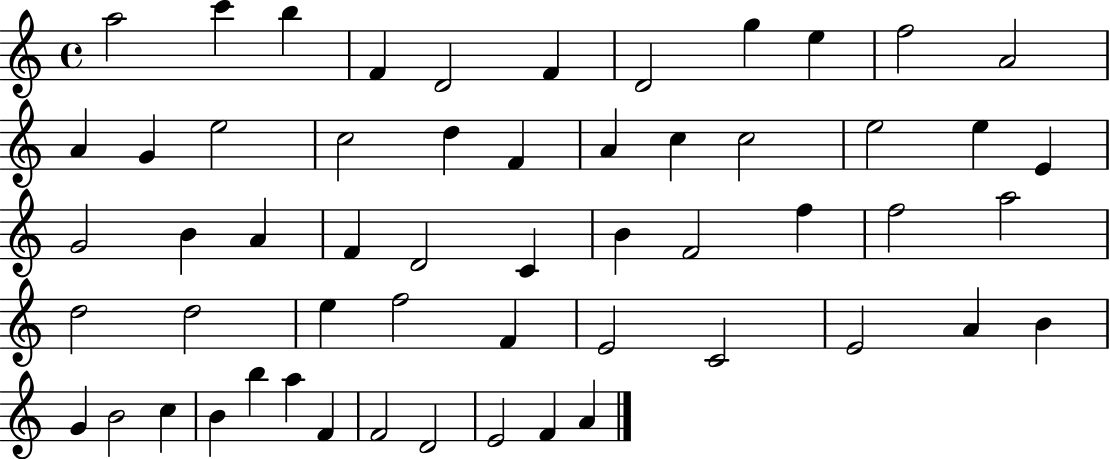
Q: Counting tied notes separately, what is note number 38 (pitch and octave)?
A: F5